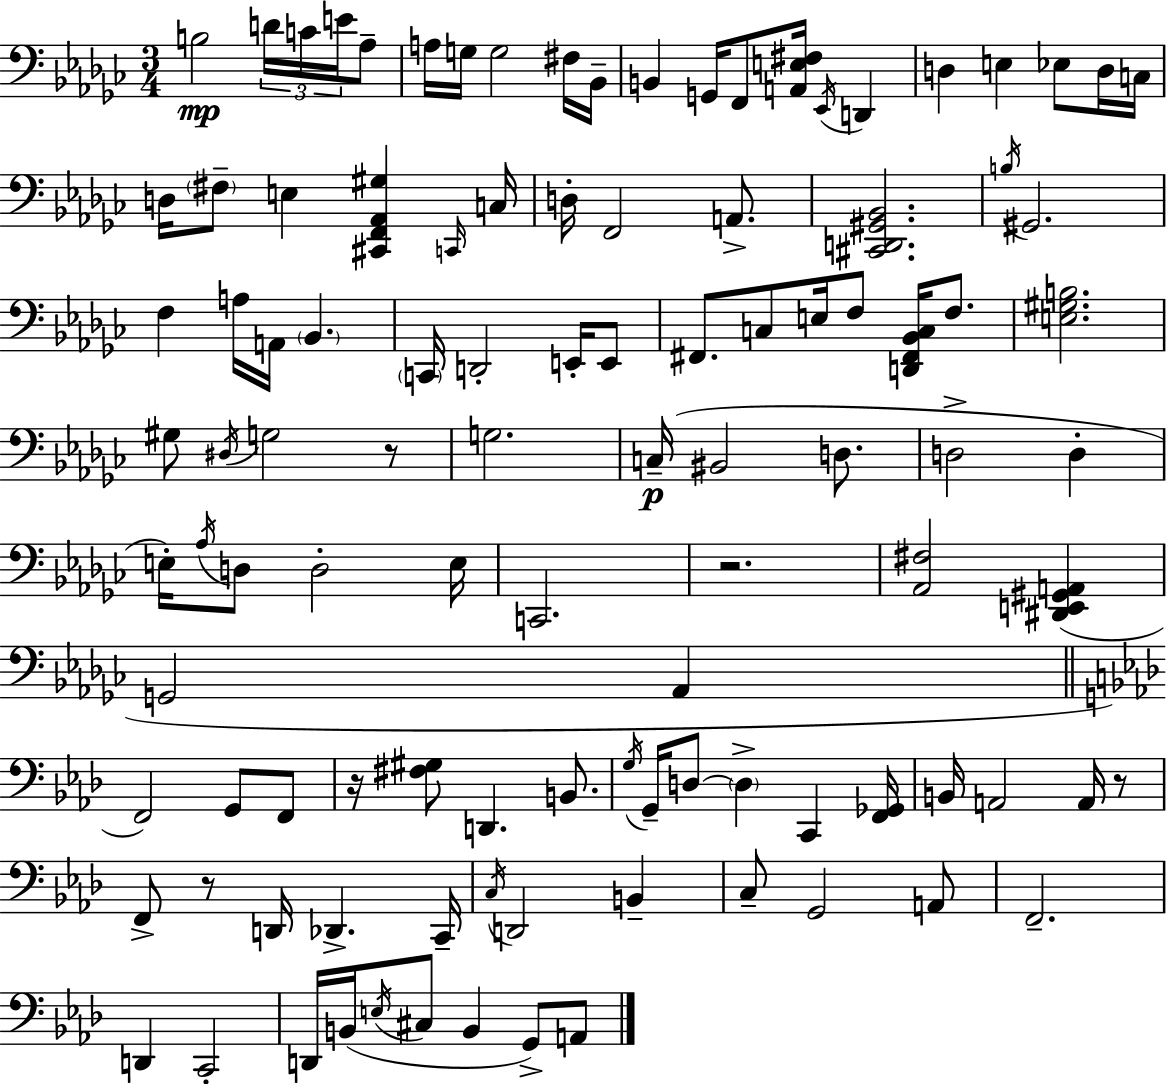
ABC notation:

X:1
T:
M:3/4
L:1/8
K:Ebm clef=bass
!mp!=B,4 (3=D/2 =C/2 =E/2 !tenuto!A, | =A,/2 =G,/2 =G,4 ^F,/2 !tenuto!B,,/2 | =B,,2 =G,,/2 F,, [=A,,=E,^F,]/2 {/_E,,/2} =D,,2 | =D,2 =E,2 _E, =D,/2 =C,/2 |
=D,/2 !tenuto!^F, =E,2 [^C,,=F,,A,,^G,]2 {=C,,/2} =C,/2 | .=D,/2 F,,4 !accent!=A,,3/2 | [^C,,=D,,^G,,B,,]6 | {/=B,/2} ^G,,6 |
F,2 =A,/2 =A,,/2 B,,3 | =C,,/2 .=D,,4 .=E,,/2 =E,, | ^F,,3/2 =C, =E,/2 =F, [=D,,^F,,B,,=C,]/2 =F,3/2 | [=E,^G,=B,]6 |
^G, {/^D,/2} =G,4 z | =G,6 | (!p!!tenuto!=C,/2 ^B,,4 =D,3/2 | !accent!=D,4 .=D,2 |
.=E,/2) {/A,/2} =D, .=D,4 =E,/2 | =C,,6 | z6 | [A,,^F,]4 ([^D,,=E,,^G,,=A,,]2 |
=G,,4 A,,2 ||
K:Fm clef=bass
F,,4) G,, F,, | z/2 [^F,^G,] =D,,3 =B,,3/2 | {/G,/2} !tenuto!G,,/2 =D,- !accent!=D,2 C,,2 [F,,_G,,]/2 | =B,,/2 =A,,4 =A,,/2 z |
!accent!F,, z =D,,/2 !accent!_D,,3 !tenuto!C,,/2 | {/C,/2} =D,,4 !tenuto!=B,,2 | !tenuto!C, G,,4 =A,, | !tenuto!F,,6 |
=D,,2 .C,,4 | =D,,/2 (=B,,/2 {/=E,/2} ^C, =B,,2 !accent!G,,) =A,, |]